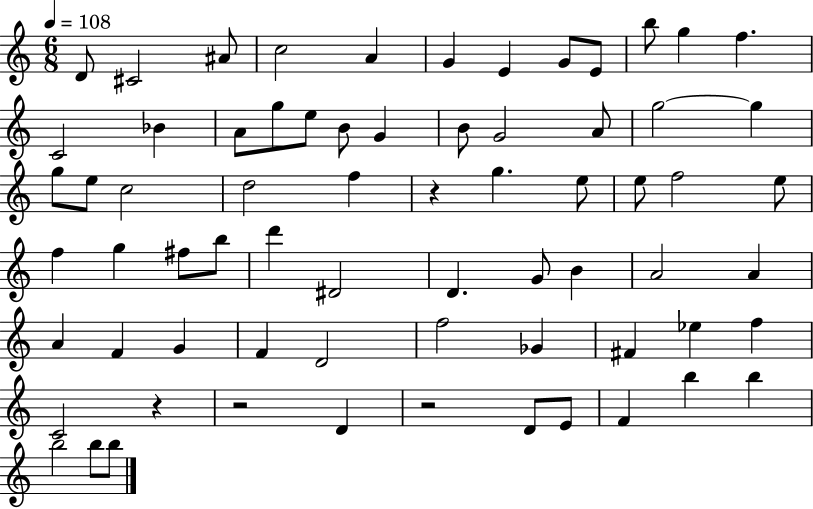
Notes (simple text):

D4/e C#4/h A#4/e C5/h A4/q G4/q E4/q G4/e E4/e B5/e G5/q F5/q. C4/h Bb4/q A4/e G5/e E5/e B4/e G4/q B4/e G4/h A4/e G5/h G5/q G5/e E5/e C5/h D5/h F5/q R/q G5/q. E5/e E5/e F5/h E5/e F5/q G5/q F#5/e B5/e D6/q D#4/h D4/q. G4/e B4/q A4/h A4/q A4/q F4/q G4/q F4/q D4/h F5/h Gb4/q F#4/q Eb5/q F5/q C4/h R/q R/h D4/q R/h D4/e E4/e F4/q B5/q B5/q B5/h B5/e B5/e